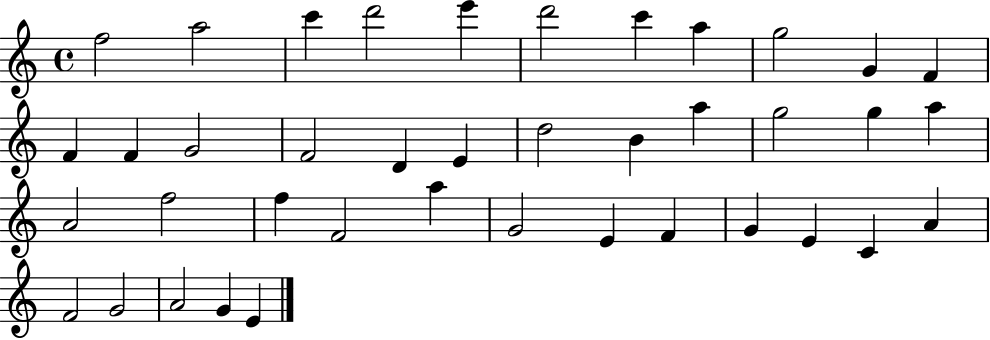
F5/h A5/h C6/q D6/h E6/q D6/h C6/q A5/q G5/h G4/q F4/q F4/q F4/q G4/h F4/h D4/q E4/q D5/h B4/q A5/q G5/h G5/q A5/q A4/h F5/h F5/q F4/h A5/q G4/h E4/q F4/q G4/q E4/q C4/q A4/q F4/h G4/h A4/h G4/q E4/q